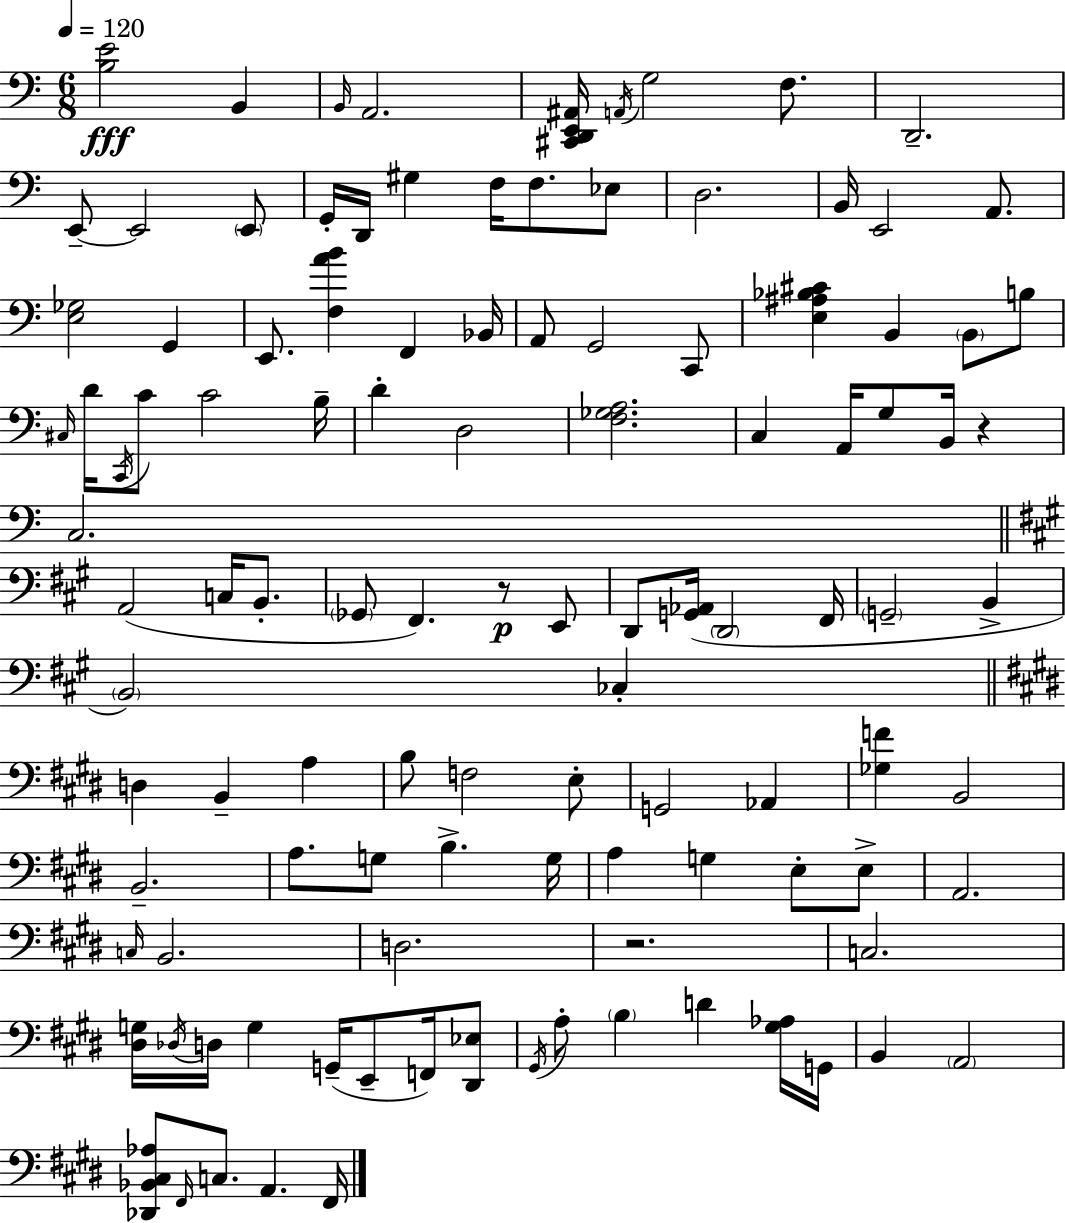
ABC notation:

X:1
T:
M:6/8
L:1/8
Q:1/4=120
K:C clef=bass
!fff![B,E]4 B,,2 | {B,,/2} A,,6 | [^C,,D,,E,,^A,,]/2 {/=A,,/2} G,4 F,3/2 | !tenuto!D,,6 |
!tenuto!E,,- E,,4 E,, | .G,,/2 D,,/2 ^G,2 F,/2 F,3/2 _E, | D,6 | B,,/2 E,,4 A,,3/2 |
[E,_G,]4 =G,,2 | E,,3/2 [F,AB]2 F,,2 _B,,/2 | A,, G,,4 C,, | [E,^A,_B,^C]2 =B,,2 =B,, =B, |
{^C,/2} D/2 {/=C,,/2} =C =C4 !tenuto!B,/2 | .D2 D,4 | [F,_G,A,]6 | C,2 A,,/2 G, B,,/2 z2 |
C,6 ||
K:A clef=bass
(A,,4 =C,/2 .B,,3/2 | _G,, F,,3) !p!z E,, | D,, ([=G,,_A,,]/2 D,,4 F,,/2 | !tenuto!=G,,4 !accent!B,,2 |
B,,4) ._C,2 ||
K:E clef=bass
=D,2 !tenuto!B,,2 A,2 | B, =F,4 .E, | =G,,4 _A,,2 | [_G,=F]2 B,,4 |
!tenuto!B,,6 | A,3/2 =G, !accent!B,3 =G,/2 | A,2 =G,2 .E, !accent!E, | A,,6 |
{=C,/2} B,,6 | =D,6 | z6 | =C,6 |
[D,=G,]/2 {/_D,/2} =D,/2 =G,2 (!tenuto!=G,,/2 !tenuto!E,, =F,,/2) [^D,,_E,] | {/G,,/2} .A, B,2 =D2 [G,_A,]/2 =G,,/2 | B,,2 A,,4 | [_D,,_B,,C,_A,] {F,,/2} =C,3/2 =A,,3 F,,/2 |]